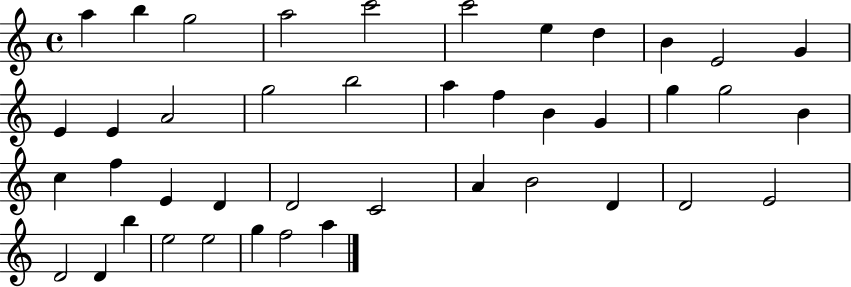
A5/q B5/q G5/h A5/h C6/h C6/h E5/q D5/q B4/q E4/h G4/q E4/q E4/q A4/h G5/h B5/h A5/q F5/q B4/q G4/q G5/q G5/h B4/q C5/q F5/q E4/q D4/q D4/h C4/h A4/q B4/h D4/q D4/h E4/h D4/h D4/q B5/q E5/h E5/h G5/q F5/h A5/q